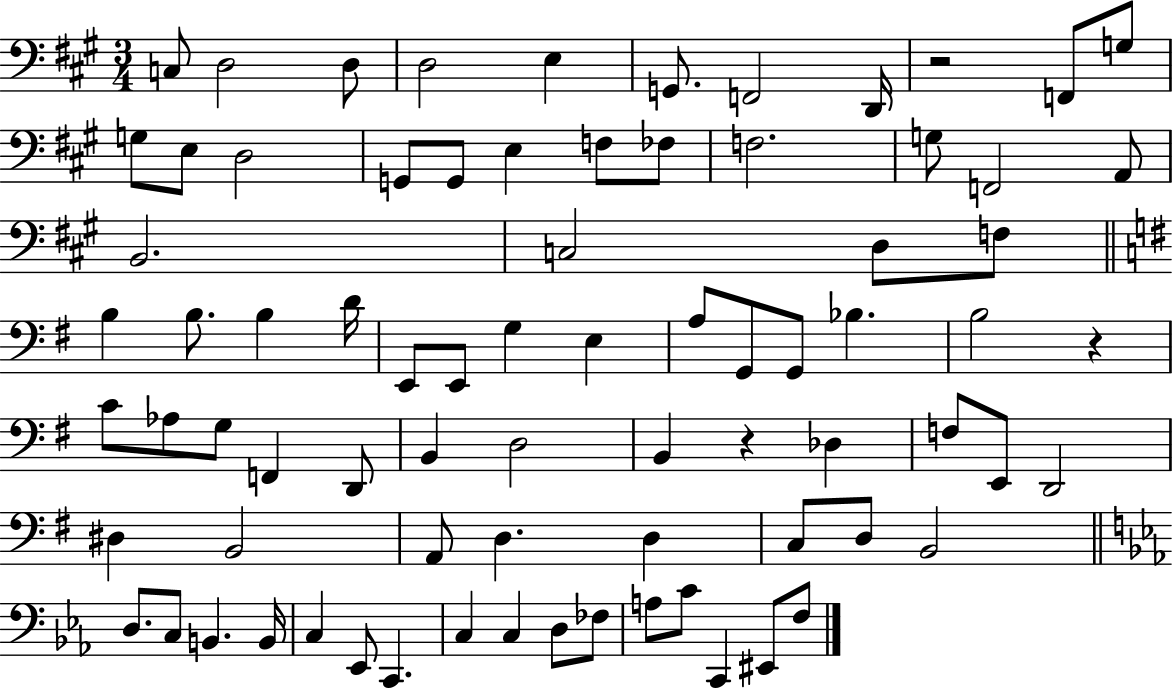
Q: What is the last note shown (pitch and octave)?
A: F3